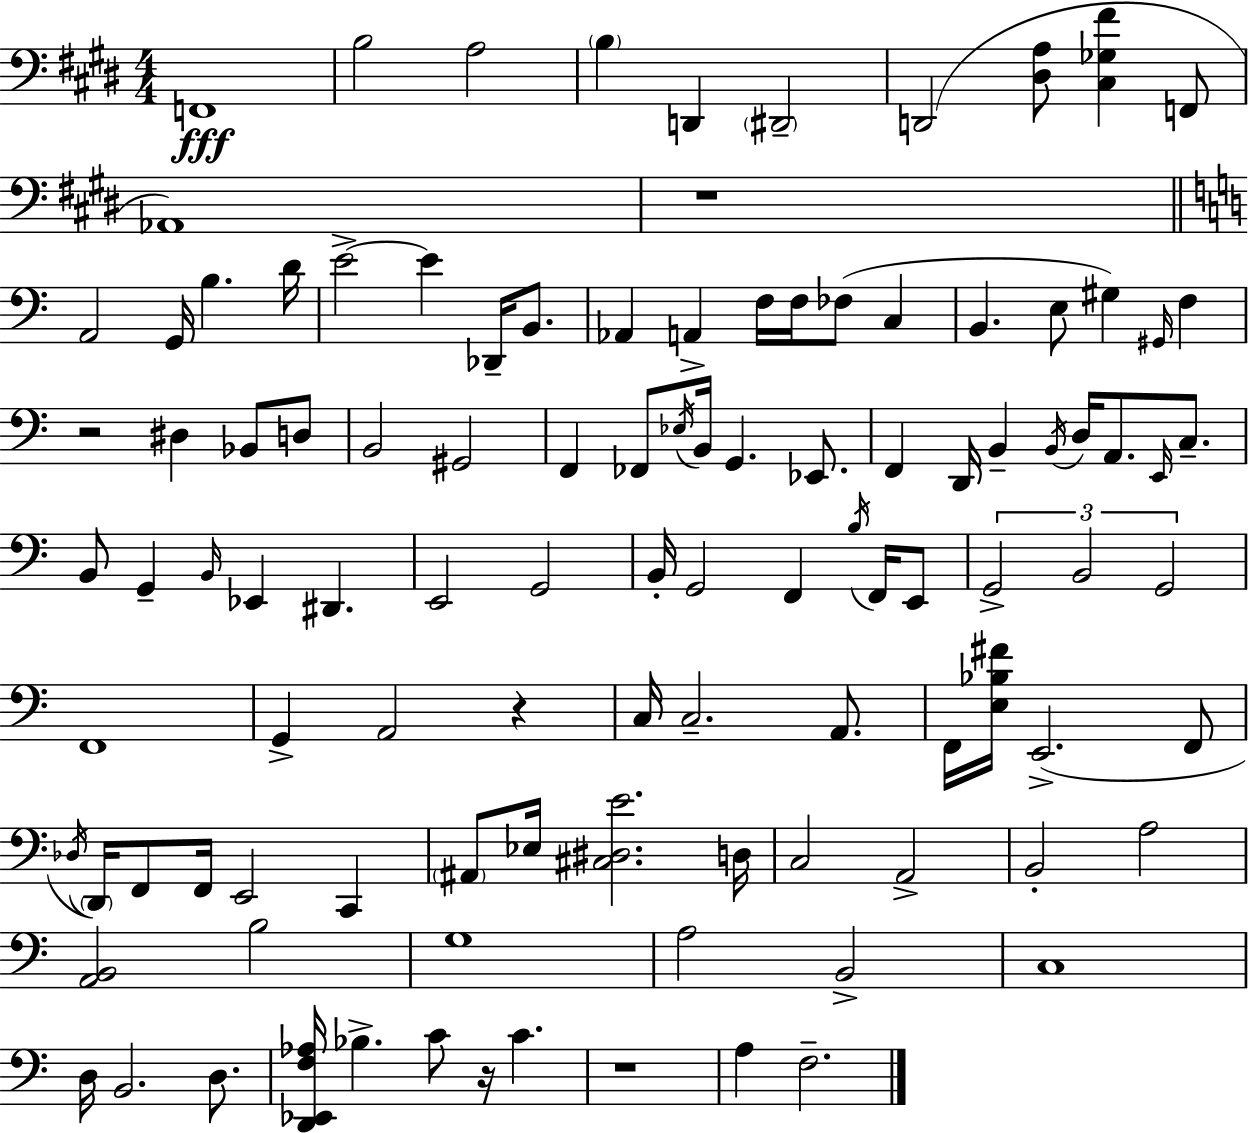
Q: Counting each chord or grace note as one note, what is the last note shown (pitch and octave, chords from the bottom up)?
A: F3